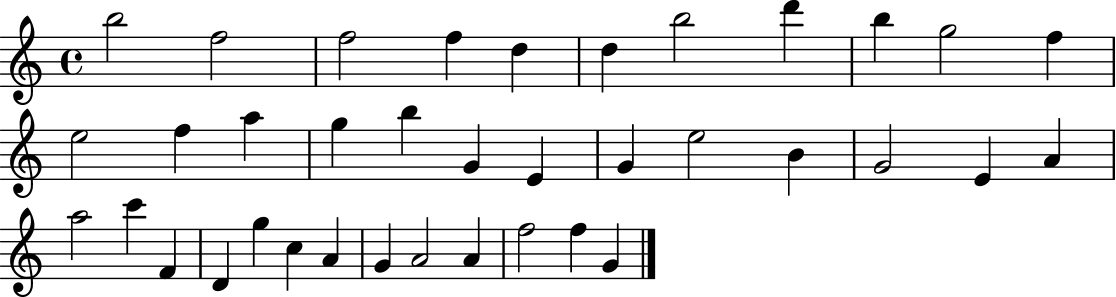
B5/h F5/h F5/h F5/q D5/q D5/q B5/h D6/q B5/q G5/h F5/q E5/h F5/q A5/q G5/q B5/q G4/q E4/q G4/q E5/h B4/q G4/h E4/q A4/q A5/h C6/q F4/q D4/q G5/q C5/q A4/q G4/q A4/h A4/q F5/h F5/q G4/q